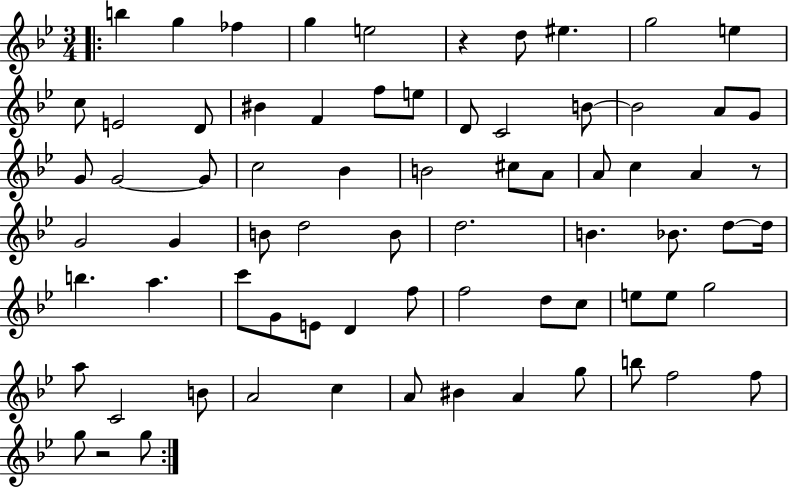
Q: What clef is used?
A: treble